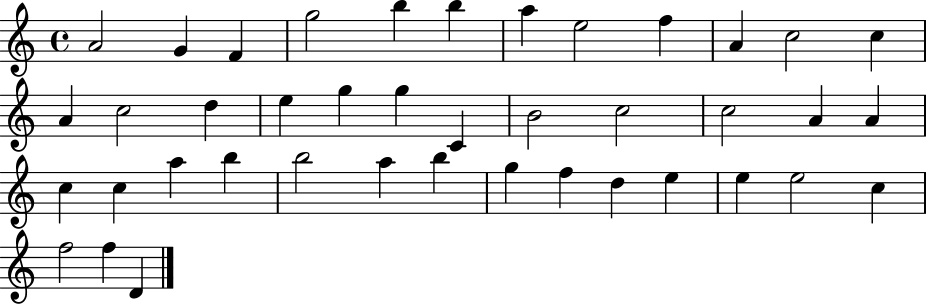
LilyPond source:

{
  \clef treble
  \time 4/4
  \defaultTimeSignature
  \key c \major
  a'2 g'4 f'4 | g''2 b''4 b''4 | a''4 e''2 f''4 | a'4 c''2 c''4 | \break a'4 c''2 d''4 | e''4 g''4 g''4 c'4 | b'2 c''2 | c''2 a'4 a'4 | \break c''4 c''4 a''4 b''4 | b''2 a''4 b''4 | g''4 f''4 d''4 e''4 | e''4 e''2 c''4 | \break f''2 f''4 d'4 | \bar "|."
}